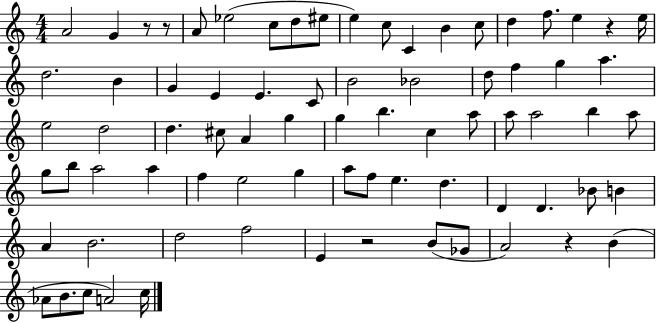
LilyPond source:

{
  \clef treble
  \numericTimeSignature
  \time 4/4
  \key c \major
  a'2 g'4 r8 r8 | a'8 ees''2( c''8 d''8 eis''8 | e''4) c''8 c'4 b'4 c''8 | d''4 f''8. e''4 r4 e''16 | \break d''2. b'4 | g'4 e'4 e'4. c'8 | b'2 bes'2 | d''8 f''4 g''4 a''4. | \break e''2 d''2 | d''4. cis''8 a'4 g''4 | g''4 b''4. c''4 a''8 | a''8 a''2 b''4 a''8 | \break g''8 b''8 a''2 a''4 | f''4 e''2 g''4 | a''8 f''8 e''4. d''4. | d'4 d'4. bes'8 b'4 | \break a'4 b'2. | d''2 f''2 | e'4 r2 b'8( ges'8 | a'2) r4 b'4( | \break aes'8 b'8. c''8 a'2) c''16 | \bar "|."
}